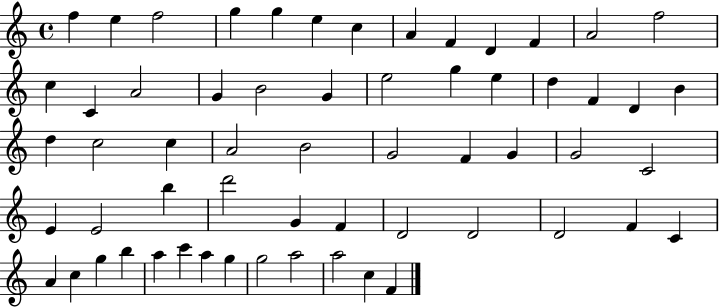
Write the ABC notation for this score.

X:1
T:
M:C
L:1/8
K:C
f2 e2 f4 | g2 g2 e2 c2 | A2 F2 D2 F2 | A4 f4 |
c2 C2 A4 | G2 B4 G2 | e4 g2 e2 | d2 F2 D2 B2 |
d2 c4 c2 | A4 B4 | G4 F2 G2 | G4 C4 |
E2 E4 b2 | d'4 G2 F2 | D4 D4 | D4 F2 C2 |
A2 c2 g2 b2 | a2 c'2 a2 g2 | g4 a4 | a4 c2 F2 |]